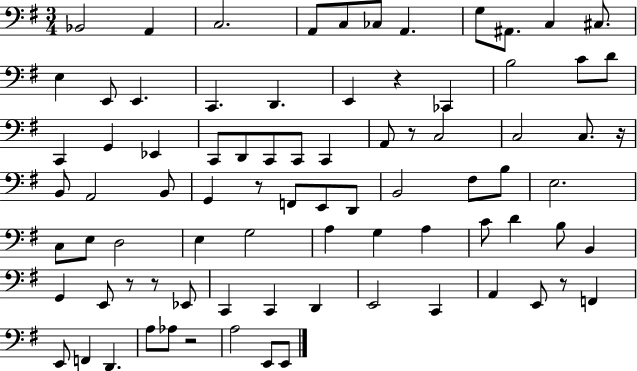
X:1
T:
M:3/4
L:1/8
K:G clef=bass
_B,,4 A,,2 | C,6 | A,, C, _C, A,,3 | G, ^A,,3/2 C,2 ^C,3/2 |
E,2 E,, E,,3 | C,,3 D,,3 | E,,2 z2 _C,,2 | B,4 C D |
C,,2 G,,2 _E,,2 | C,, D,, C,, C,, C,,2 | A,, z C,4 | C,4 C,3/2 z/2 |
B,, A,,4 B,, | G,,2 z =F,, E,, D,, | B,,4 F, B, | E,6 |
C, E, D,4 | E,2 G,4 | A,2 G,2 A,2 | C D2 B, B,,2 |
G,,2 E,, z z _E,, | C,,2 C,,2 D,,2 | E,,4 C,,2 | A,,2 E,, z =F,,2 |
E,, =F,,2 D,,3 | A, _A, z4 | A,4 E,, E,, |]